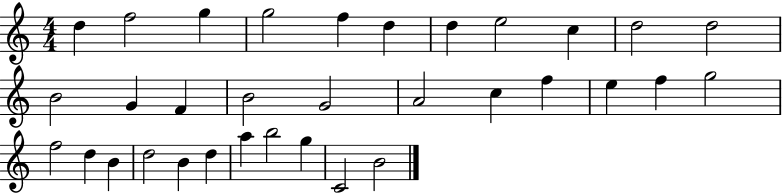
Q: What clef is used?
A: treble